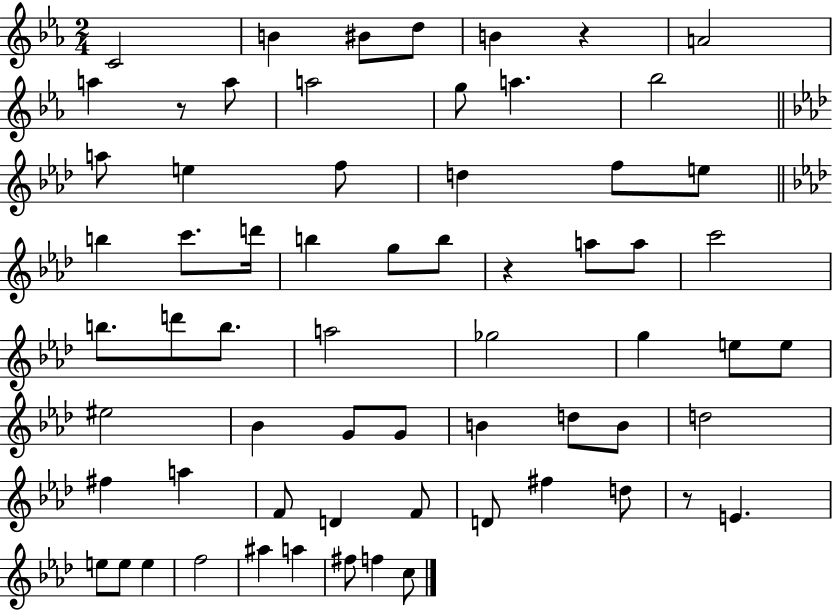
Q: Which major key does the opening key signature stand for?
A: Eb major